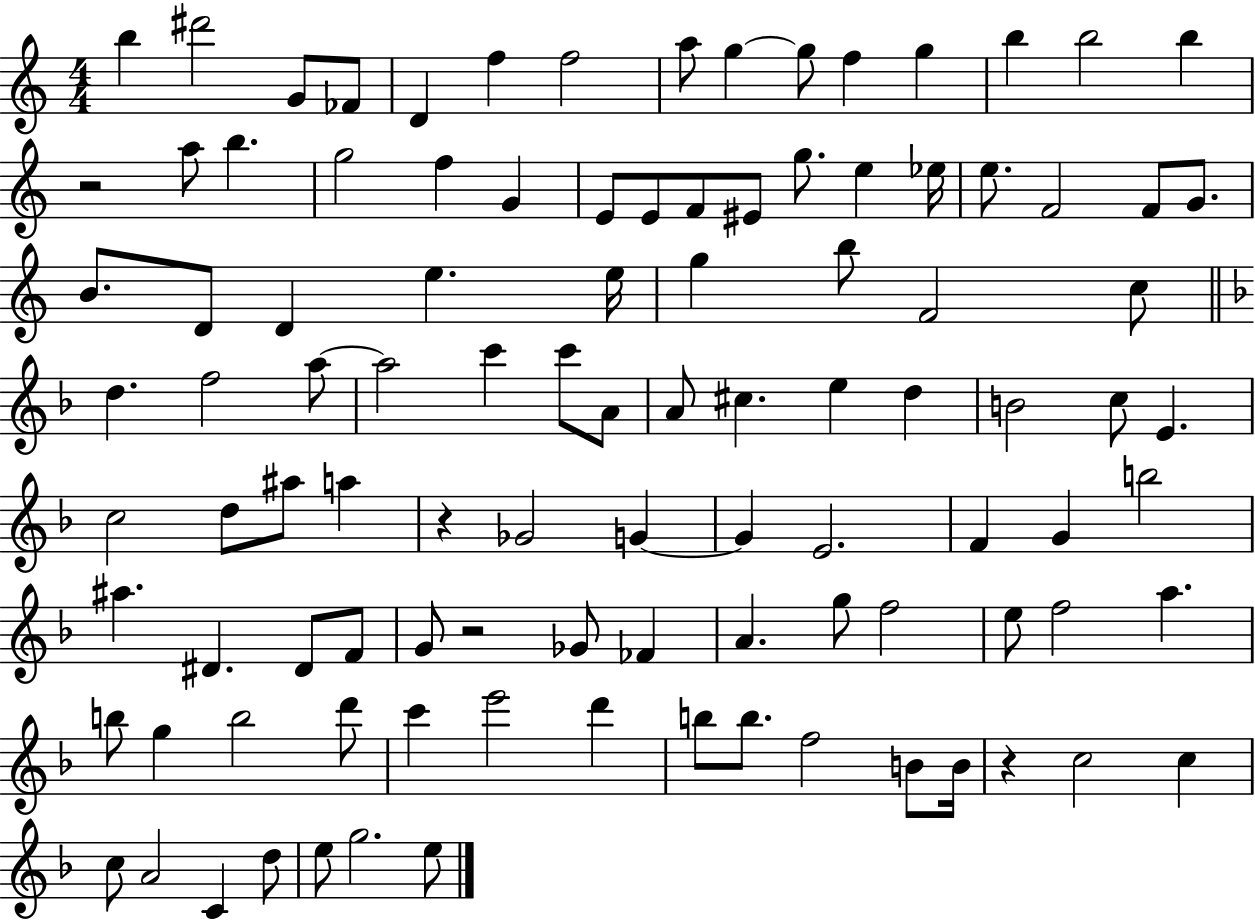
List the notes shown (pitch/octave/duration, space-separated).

B5/q D#6/h G4/e Fb4/e D4/q F5/q F5/h A5/e G5/q G5/e F5/q G5/q B5/q B5/h B5/q R/h A5/e B5/q. G5/h F5/q G4/q E4/e E4/e F4/e E#4/e G5/e. E5/q Eb5/s E5/e. F4/h F4/e G4/e. B4/e. D4/e D4/q E5/q. E5/s G5/q B5/e F4/h C5/e D5/q. F5/h A5/e A5/h C6/q C6/e A4/e A4/e C#5/q. E5/q D5/q B4/h C5/e E4/q. C5/h D5/e A#5/e A5/q R/q Gb4/h G4/q G4/q E4/h. F4/q G4/q B5/h A#5/q. D#4/q. D#4/e F4/e G4/e R/h Gb4/e Fb4/q A4/q. G5/e F5/h E5/e F5/h A5/q. B5/e G5/q B5/h D6/e C6/q E6/h D6/q B5/e B5/e. F5/h B4/e B4/s R/q C5/h C5/q C5/e A4/h C4/q D5/e E5/e G5/h. E5/e